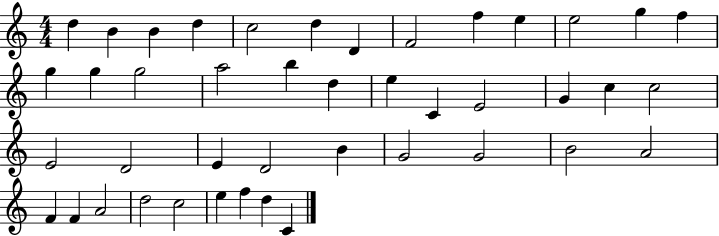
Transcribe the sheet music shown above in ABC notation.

X:1
T:
M:4/4
L:1/8
K:C
d2 B2 B2 d2 | c4 d2 D2 | F4 f2 e2 | e4 g2 f2 |
g2 g2 g4 | a4 b2 d2 | e2 C2 E4 | G2 c2 c4 |
E4 D4 | E2 D4 B2 | G4 G4 | B4 A4 |
F2 F2 A4 | d4 c4 | e2 f2 d2 C2 |]